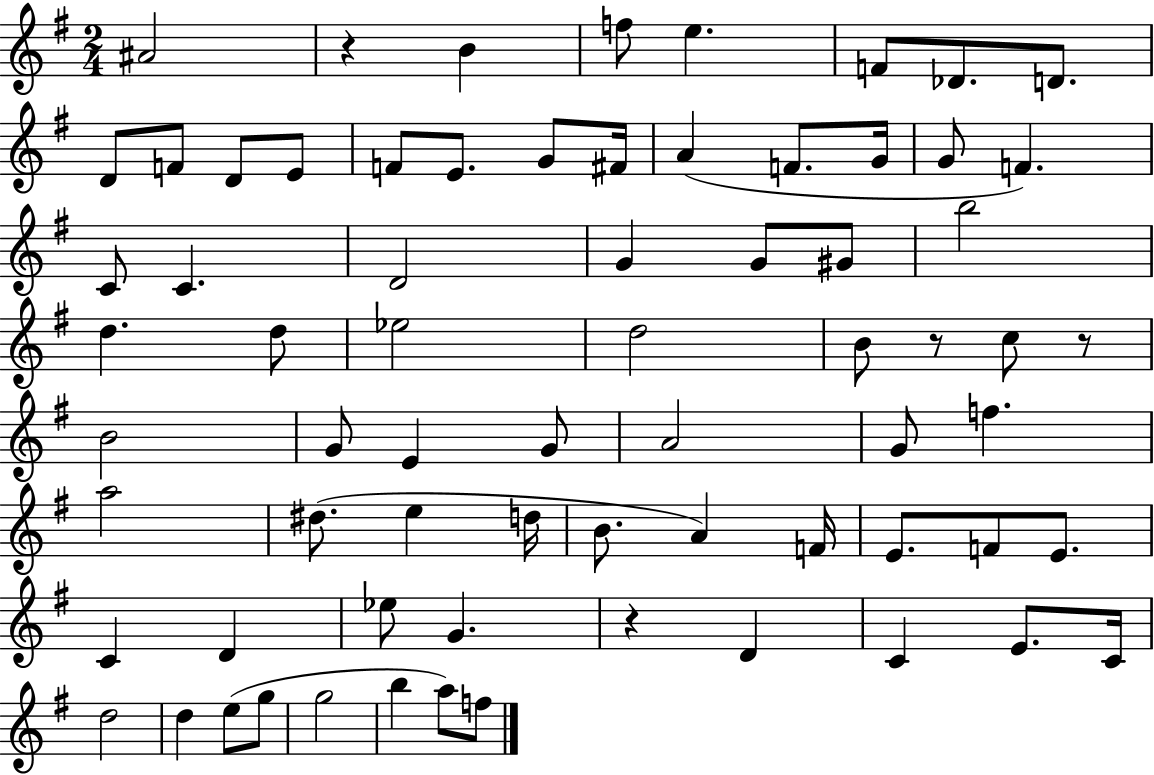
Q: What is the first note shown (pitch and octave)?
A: A#4